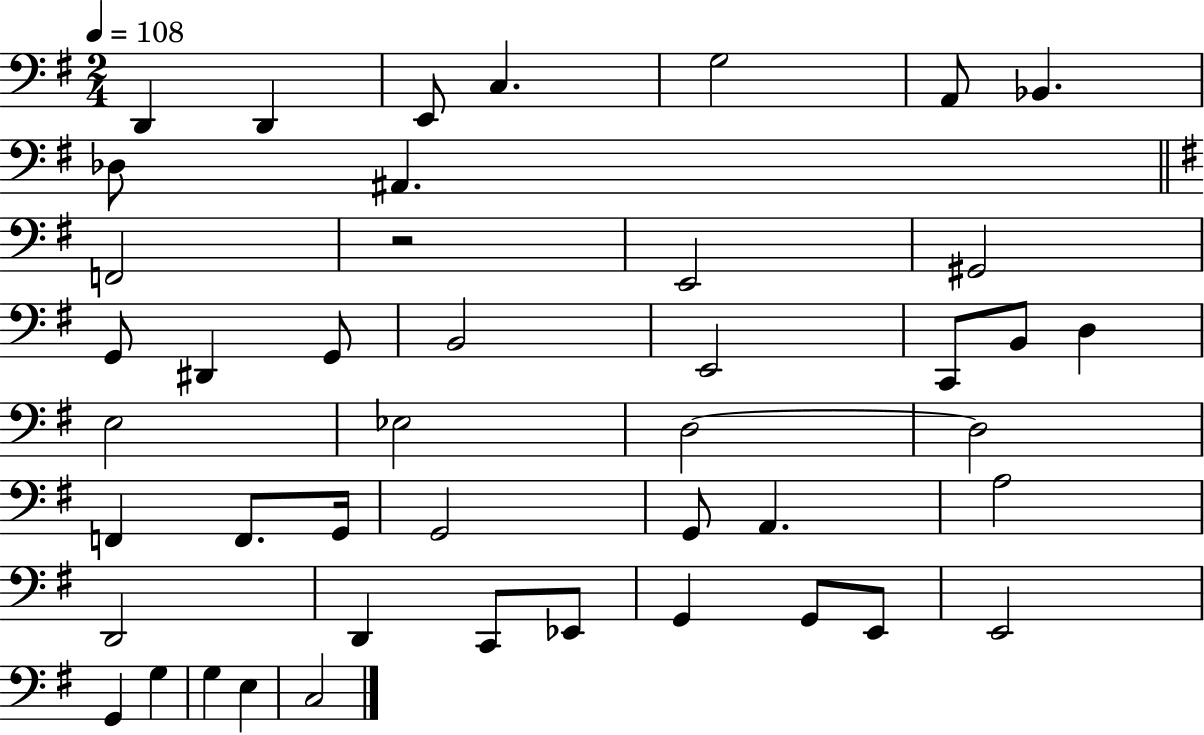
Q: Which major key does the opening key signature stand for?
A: G major